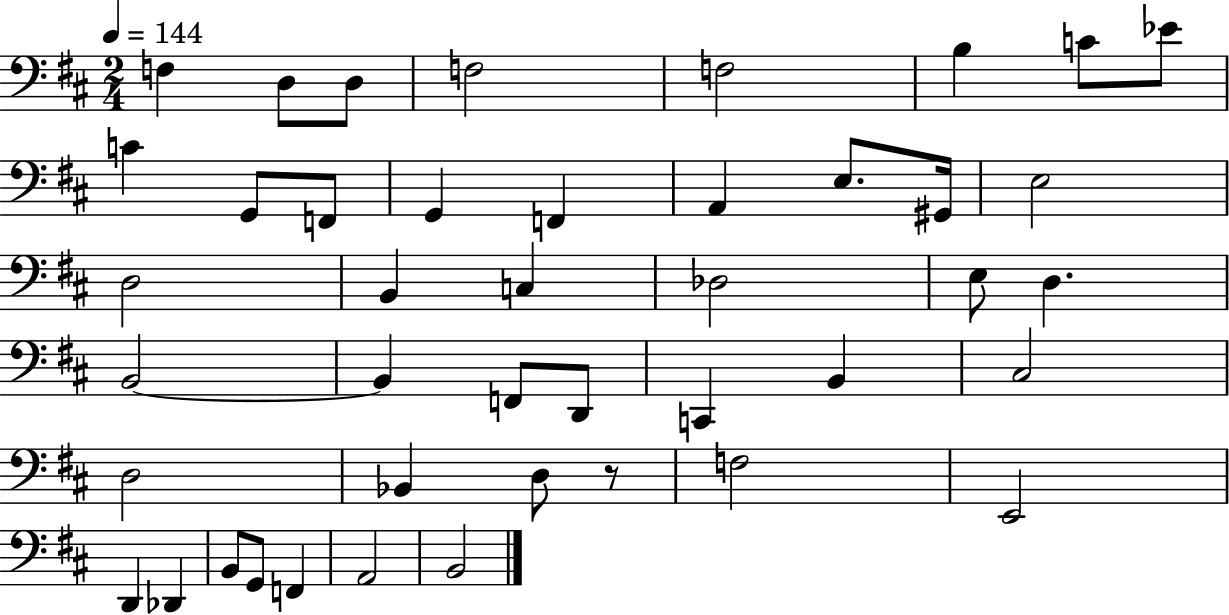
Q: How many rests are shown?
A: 1